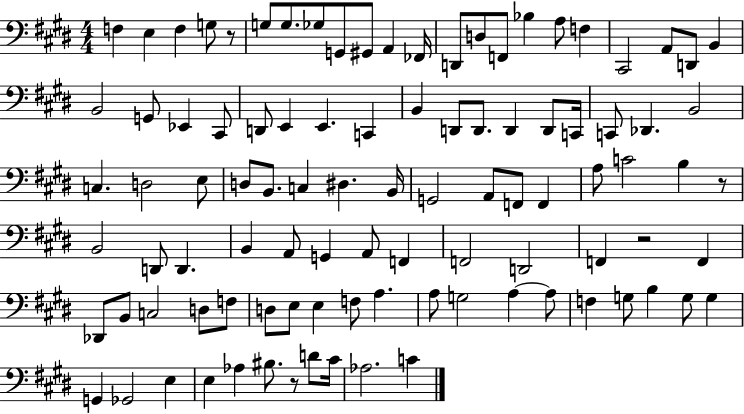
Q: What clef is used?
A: bass